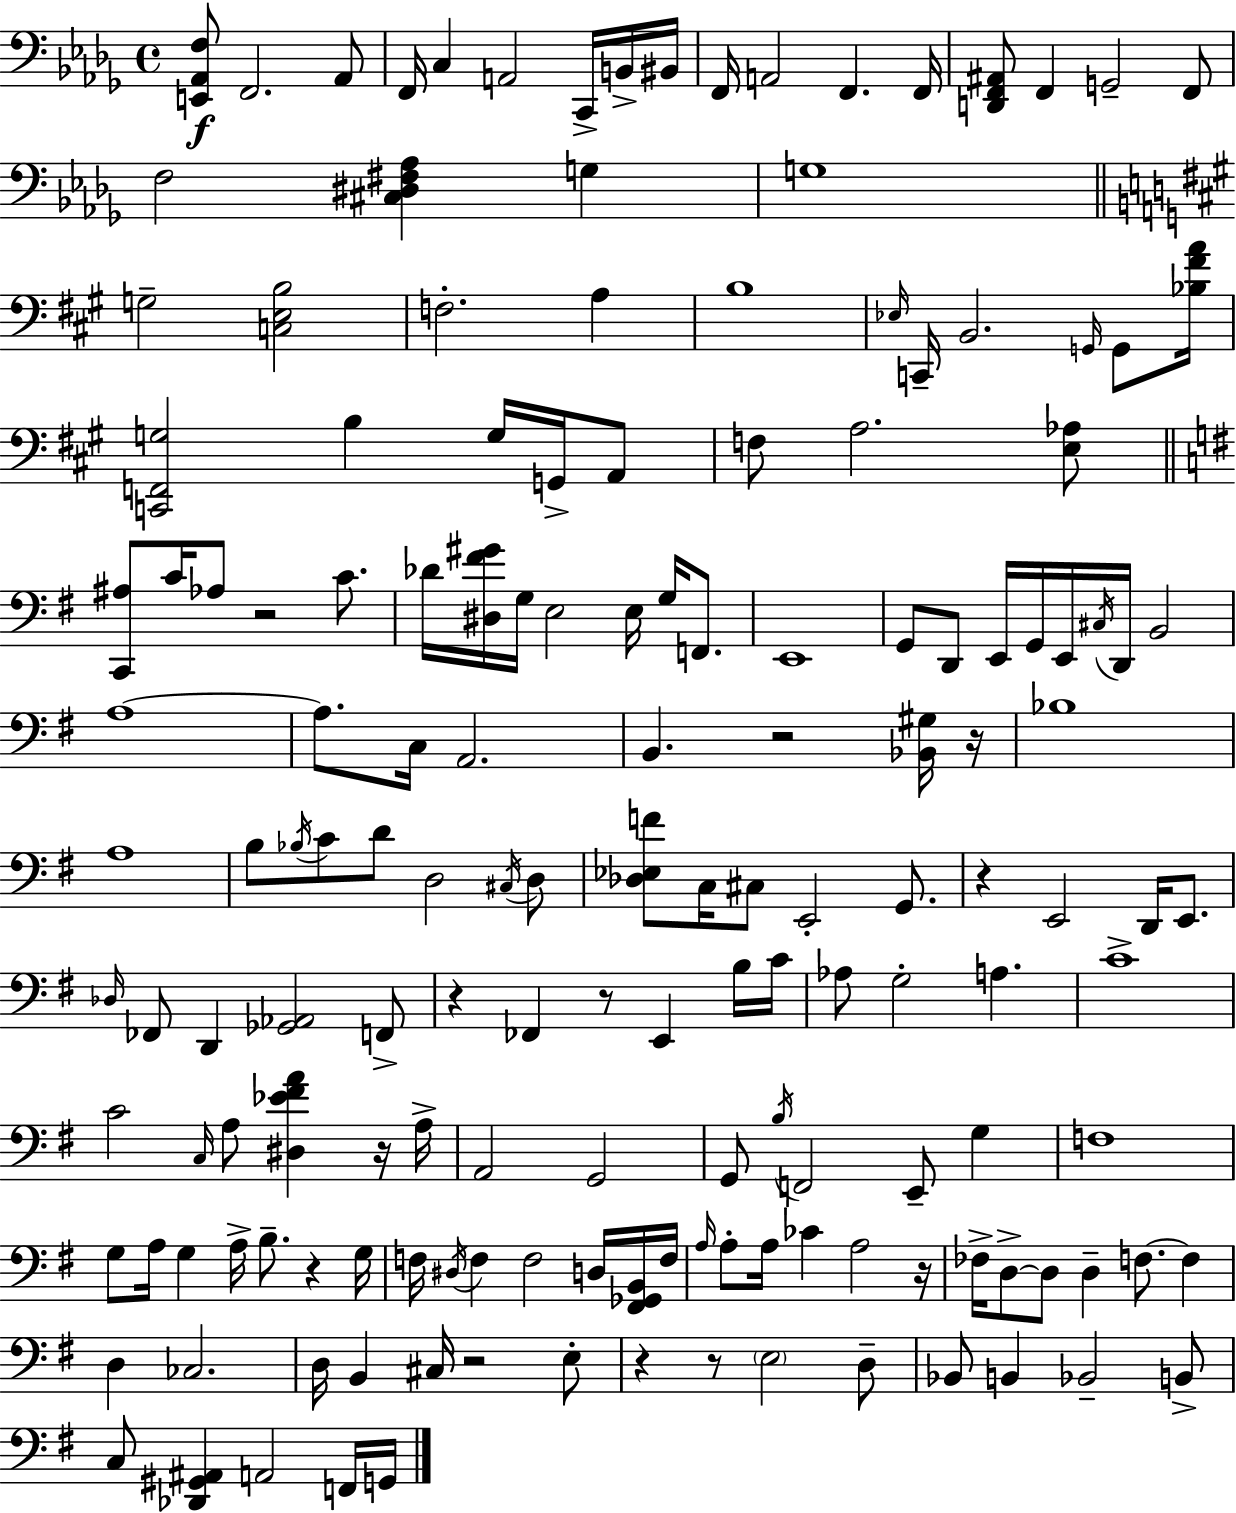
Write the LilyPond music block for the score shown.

{
  \clef bass
  \time 4/4
  \defaultTimeSignature
  \key bes \minor
  <e, aes, f>8\f f,2. aes,8 | f,16 c4 a,2 c,16-> b,16-> bis,16 | f,16 a,2 f,4. f,16 | <d, f, ais,>8 f,4 g,2-- f,8 | \break f2 <cis dis fis aes>4 g4 | g1 | \bar "||" \break \key a \major g2-- <c e b>2 | f2.-. a4 | b1 | \grace { ees16 } c,16-- b,2. \grace { g,16 } g,8 <bes fis' a'>16 | \break <c, f, g>2 b4 g16 g,16-> a,8 | f8 a2. <e aes>8 | \bar "||" \break \key e \minor <c, ais>8 c'16 aes8 r2 c'8. | des'16 <dis fis' gis'>16 g16 e2 e16 g16 f,8. | e,1 | g,8 d,8 e,16 g,16 e,16 \acciaccatura { cis16 } d,16 b,2 | \break a1~ | a8. c16 a,2. | b,4. r2 <bes, gis>16 r16 | bes1 | \break a1 | b8 \acciaccatura { bes16 } c'8 d'8 d2 \acciaccatura { cis16 } d8 | <des ees f'>8 c16 cis8 e,2-. g,8. | r4 e,2 d,16 e,8. | \break \grace { des16 } fes,8 d,4 <ges, aes,>2 f,8-> | r4 fes,4 r8 e,4 b16 c'16 | aes8 g2-. a4. | c'1-> | \break c'2 \grace { c16 } a8 <dis ees' fis' a'>4 r16 a16-> | a,2 g,2 | g,8 \acciaccatura { b16 } f,2 e,8-- g4 | f1 | \break g8 a16 g4 a16-> b8.-- r4 g16 | f16 \acciaccatura { dis16 } f4 f2 d16 <fis, ges, b,>16 f16 | \grace { a16 } a8-. a16 ces'4 a2 r16 | fes16-> d8->~ d8 d4-- f8.~ f4 | \break d4 ces2. | d16 b,4 cis16 r2 e8-. | r4 r8 \parenthesize e2 d8-- | bes,8 b,4 bes,2-- b,8-> | \break c8 <des, gis, ais,>4 a,2 f,16 g,16 | \bar "|."
}